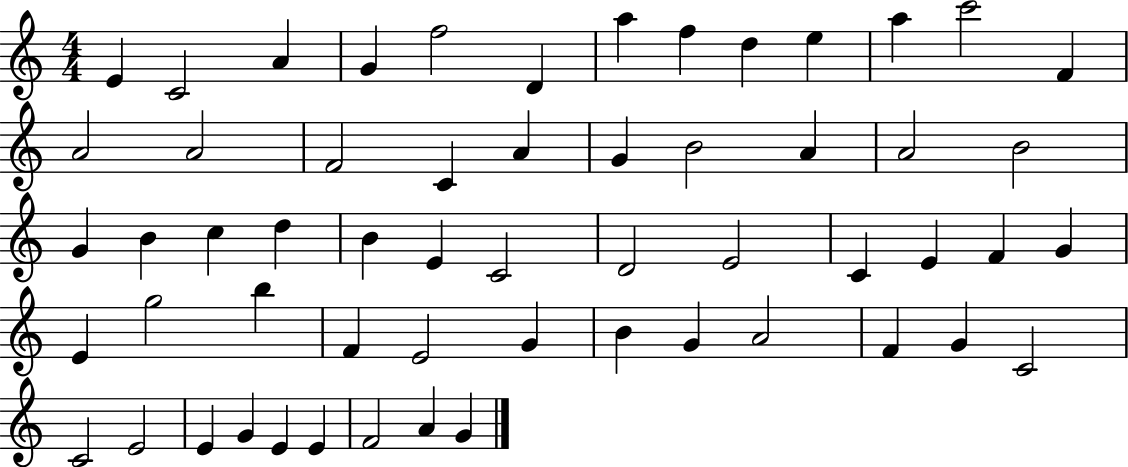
E4/q C4/h A4/q G4/q F5/h D4/q A5/q F5/q D5/q E5/q A5/q C6/h F4/q A4/h A4/h F4/h C4/q A4/q G4/q B4/h A4/q A4/h B4/h G4/q B4/q C5/q D5/q B4/q E4/q C4/h D4/h E4/h C4/q E4/q F4/q G4/q E4/q G5/h B5/q F4/q E4/h G4/q B4/q G4/q A4/h F4/q G4/q C4/h C4/h E4/h E4/q G4/q E4/q E4/q F4/h A4/q G4/q